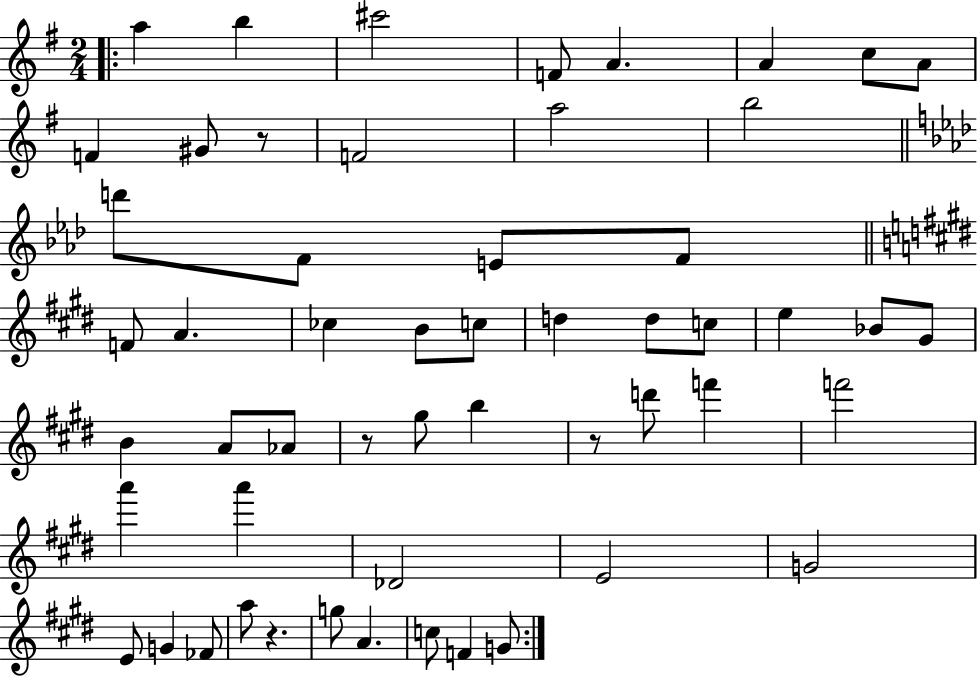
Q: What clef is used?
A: treble